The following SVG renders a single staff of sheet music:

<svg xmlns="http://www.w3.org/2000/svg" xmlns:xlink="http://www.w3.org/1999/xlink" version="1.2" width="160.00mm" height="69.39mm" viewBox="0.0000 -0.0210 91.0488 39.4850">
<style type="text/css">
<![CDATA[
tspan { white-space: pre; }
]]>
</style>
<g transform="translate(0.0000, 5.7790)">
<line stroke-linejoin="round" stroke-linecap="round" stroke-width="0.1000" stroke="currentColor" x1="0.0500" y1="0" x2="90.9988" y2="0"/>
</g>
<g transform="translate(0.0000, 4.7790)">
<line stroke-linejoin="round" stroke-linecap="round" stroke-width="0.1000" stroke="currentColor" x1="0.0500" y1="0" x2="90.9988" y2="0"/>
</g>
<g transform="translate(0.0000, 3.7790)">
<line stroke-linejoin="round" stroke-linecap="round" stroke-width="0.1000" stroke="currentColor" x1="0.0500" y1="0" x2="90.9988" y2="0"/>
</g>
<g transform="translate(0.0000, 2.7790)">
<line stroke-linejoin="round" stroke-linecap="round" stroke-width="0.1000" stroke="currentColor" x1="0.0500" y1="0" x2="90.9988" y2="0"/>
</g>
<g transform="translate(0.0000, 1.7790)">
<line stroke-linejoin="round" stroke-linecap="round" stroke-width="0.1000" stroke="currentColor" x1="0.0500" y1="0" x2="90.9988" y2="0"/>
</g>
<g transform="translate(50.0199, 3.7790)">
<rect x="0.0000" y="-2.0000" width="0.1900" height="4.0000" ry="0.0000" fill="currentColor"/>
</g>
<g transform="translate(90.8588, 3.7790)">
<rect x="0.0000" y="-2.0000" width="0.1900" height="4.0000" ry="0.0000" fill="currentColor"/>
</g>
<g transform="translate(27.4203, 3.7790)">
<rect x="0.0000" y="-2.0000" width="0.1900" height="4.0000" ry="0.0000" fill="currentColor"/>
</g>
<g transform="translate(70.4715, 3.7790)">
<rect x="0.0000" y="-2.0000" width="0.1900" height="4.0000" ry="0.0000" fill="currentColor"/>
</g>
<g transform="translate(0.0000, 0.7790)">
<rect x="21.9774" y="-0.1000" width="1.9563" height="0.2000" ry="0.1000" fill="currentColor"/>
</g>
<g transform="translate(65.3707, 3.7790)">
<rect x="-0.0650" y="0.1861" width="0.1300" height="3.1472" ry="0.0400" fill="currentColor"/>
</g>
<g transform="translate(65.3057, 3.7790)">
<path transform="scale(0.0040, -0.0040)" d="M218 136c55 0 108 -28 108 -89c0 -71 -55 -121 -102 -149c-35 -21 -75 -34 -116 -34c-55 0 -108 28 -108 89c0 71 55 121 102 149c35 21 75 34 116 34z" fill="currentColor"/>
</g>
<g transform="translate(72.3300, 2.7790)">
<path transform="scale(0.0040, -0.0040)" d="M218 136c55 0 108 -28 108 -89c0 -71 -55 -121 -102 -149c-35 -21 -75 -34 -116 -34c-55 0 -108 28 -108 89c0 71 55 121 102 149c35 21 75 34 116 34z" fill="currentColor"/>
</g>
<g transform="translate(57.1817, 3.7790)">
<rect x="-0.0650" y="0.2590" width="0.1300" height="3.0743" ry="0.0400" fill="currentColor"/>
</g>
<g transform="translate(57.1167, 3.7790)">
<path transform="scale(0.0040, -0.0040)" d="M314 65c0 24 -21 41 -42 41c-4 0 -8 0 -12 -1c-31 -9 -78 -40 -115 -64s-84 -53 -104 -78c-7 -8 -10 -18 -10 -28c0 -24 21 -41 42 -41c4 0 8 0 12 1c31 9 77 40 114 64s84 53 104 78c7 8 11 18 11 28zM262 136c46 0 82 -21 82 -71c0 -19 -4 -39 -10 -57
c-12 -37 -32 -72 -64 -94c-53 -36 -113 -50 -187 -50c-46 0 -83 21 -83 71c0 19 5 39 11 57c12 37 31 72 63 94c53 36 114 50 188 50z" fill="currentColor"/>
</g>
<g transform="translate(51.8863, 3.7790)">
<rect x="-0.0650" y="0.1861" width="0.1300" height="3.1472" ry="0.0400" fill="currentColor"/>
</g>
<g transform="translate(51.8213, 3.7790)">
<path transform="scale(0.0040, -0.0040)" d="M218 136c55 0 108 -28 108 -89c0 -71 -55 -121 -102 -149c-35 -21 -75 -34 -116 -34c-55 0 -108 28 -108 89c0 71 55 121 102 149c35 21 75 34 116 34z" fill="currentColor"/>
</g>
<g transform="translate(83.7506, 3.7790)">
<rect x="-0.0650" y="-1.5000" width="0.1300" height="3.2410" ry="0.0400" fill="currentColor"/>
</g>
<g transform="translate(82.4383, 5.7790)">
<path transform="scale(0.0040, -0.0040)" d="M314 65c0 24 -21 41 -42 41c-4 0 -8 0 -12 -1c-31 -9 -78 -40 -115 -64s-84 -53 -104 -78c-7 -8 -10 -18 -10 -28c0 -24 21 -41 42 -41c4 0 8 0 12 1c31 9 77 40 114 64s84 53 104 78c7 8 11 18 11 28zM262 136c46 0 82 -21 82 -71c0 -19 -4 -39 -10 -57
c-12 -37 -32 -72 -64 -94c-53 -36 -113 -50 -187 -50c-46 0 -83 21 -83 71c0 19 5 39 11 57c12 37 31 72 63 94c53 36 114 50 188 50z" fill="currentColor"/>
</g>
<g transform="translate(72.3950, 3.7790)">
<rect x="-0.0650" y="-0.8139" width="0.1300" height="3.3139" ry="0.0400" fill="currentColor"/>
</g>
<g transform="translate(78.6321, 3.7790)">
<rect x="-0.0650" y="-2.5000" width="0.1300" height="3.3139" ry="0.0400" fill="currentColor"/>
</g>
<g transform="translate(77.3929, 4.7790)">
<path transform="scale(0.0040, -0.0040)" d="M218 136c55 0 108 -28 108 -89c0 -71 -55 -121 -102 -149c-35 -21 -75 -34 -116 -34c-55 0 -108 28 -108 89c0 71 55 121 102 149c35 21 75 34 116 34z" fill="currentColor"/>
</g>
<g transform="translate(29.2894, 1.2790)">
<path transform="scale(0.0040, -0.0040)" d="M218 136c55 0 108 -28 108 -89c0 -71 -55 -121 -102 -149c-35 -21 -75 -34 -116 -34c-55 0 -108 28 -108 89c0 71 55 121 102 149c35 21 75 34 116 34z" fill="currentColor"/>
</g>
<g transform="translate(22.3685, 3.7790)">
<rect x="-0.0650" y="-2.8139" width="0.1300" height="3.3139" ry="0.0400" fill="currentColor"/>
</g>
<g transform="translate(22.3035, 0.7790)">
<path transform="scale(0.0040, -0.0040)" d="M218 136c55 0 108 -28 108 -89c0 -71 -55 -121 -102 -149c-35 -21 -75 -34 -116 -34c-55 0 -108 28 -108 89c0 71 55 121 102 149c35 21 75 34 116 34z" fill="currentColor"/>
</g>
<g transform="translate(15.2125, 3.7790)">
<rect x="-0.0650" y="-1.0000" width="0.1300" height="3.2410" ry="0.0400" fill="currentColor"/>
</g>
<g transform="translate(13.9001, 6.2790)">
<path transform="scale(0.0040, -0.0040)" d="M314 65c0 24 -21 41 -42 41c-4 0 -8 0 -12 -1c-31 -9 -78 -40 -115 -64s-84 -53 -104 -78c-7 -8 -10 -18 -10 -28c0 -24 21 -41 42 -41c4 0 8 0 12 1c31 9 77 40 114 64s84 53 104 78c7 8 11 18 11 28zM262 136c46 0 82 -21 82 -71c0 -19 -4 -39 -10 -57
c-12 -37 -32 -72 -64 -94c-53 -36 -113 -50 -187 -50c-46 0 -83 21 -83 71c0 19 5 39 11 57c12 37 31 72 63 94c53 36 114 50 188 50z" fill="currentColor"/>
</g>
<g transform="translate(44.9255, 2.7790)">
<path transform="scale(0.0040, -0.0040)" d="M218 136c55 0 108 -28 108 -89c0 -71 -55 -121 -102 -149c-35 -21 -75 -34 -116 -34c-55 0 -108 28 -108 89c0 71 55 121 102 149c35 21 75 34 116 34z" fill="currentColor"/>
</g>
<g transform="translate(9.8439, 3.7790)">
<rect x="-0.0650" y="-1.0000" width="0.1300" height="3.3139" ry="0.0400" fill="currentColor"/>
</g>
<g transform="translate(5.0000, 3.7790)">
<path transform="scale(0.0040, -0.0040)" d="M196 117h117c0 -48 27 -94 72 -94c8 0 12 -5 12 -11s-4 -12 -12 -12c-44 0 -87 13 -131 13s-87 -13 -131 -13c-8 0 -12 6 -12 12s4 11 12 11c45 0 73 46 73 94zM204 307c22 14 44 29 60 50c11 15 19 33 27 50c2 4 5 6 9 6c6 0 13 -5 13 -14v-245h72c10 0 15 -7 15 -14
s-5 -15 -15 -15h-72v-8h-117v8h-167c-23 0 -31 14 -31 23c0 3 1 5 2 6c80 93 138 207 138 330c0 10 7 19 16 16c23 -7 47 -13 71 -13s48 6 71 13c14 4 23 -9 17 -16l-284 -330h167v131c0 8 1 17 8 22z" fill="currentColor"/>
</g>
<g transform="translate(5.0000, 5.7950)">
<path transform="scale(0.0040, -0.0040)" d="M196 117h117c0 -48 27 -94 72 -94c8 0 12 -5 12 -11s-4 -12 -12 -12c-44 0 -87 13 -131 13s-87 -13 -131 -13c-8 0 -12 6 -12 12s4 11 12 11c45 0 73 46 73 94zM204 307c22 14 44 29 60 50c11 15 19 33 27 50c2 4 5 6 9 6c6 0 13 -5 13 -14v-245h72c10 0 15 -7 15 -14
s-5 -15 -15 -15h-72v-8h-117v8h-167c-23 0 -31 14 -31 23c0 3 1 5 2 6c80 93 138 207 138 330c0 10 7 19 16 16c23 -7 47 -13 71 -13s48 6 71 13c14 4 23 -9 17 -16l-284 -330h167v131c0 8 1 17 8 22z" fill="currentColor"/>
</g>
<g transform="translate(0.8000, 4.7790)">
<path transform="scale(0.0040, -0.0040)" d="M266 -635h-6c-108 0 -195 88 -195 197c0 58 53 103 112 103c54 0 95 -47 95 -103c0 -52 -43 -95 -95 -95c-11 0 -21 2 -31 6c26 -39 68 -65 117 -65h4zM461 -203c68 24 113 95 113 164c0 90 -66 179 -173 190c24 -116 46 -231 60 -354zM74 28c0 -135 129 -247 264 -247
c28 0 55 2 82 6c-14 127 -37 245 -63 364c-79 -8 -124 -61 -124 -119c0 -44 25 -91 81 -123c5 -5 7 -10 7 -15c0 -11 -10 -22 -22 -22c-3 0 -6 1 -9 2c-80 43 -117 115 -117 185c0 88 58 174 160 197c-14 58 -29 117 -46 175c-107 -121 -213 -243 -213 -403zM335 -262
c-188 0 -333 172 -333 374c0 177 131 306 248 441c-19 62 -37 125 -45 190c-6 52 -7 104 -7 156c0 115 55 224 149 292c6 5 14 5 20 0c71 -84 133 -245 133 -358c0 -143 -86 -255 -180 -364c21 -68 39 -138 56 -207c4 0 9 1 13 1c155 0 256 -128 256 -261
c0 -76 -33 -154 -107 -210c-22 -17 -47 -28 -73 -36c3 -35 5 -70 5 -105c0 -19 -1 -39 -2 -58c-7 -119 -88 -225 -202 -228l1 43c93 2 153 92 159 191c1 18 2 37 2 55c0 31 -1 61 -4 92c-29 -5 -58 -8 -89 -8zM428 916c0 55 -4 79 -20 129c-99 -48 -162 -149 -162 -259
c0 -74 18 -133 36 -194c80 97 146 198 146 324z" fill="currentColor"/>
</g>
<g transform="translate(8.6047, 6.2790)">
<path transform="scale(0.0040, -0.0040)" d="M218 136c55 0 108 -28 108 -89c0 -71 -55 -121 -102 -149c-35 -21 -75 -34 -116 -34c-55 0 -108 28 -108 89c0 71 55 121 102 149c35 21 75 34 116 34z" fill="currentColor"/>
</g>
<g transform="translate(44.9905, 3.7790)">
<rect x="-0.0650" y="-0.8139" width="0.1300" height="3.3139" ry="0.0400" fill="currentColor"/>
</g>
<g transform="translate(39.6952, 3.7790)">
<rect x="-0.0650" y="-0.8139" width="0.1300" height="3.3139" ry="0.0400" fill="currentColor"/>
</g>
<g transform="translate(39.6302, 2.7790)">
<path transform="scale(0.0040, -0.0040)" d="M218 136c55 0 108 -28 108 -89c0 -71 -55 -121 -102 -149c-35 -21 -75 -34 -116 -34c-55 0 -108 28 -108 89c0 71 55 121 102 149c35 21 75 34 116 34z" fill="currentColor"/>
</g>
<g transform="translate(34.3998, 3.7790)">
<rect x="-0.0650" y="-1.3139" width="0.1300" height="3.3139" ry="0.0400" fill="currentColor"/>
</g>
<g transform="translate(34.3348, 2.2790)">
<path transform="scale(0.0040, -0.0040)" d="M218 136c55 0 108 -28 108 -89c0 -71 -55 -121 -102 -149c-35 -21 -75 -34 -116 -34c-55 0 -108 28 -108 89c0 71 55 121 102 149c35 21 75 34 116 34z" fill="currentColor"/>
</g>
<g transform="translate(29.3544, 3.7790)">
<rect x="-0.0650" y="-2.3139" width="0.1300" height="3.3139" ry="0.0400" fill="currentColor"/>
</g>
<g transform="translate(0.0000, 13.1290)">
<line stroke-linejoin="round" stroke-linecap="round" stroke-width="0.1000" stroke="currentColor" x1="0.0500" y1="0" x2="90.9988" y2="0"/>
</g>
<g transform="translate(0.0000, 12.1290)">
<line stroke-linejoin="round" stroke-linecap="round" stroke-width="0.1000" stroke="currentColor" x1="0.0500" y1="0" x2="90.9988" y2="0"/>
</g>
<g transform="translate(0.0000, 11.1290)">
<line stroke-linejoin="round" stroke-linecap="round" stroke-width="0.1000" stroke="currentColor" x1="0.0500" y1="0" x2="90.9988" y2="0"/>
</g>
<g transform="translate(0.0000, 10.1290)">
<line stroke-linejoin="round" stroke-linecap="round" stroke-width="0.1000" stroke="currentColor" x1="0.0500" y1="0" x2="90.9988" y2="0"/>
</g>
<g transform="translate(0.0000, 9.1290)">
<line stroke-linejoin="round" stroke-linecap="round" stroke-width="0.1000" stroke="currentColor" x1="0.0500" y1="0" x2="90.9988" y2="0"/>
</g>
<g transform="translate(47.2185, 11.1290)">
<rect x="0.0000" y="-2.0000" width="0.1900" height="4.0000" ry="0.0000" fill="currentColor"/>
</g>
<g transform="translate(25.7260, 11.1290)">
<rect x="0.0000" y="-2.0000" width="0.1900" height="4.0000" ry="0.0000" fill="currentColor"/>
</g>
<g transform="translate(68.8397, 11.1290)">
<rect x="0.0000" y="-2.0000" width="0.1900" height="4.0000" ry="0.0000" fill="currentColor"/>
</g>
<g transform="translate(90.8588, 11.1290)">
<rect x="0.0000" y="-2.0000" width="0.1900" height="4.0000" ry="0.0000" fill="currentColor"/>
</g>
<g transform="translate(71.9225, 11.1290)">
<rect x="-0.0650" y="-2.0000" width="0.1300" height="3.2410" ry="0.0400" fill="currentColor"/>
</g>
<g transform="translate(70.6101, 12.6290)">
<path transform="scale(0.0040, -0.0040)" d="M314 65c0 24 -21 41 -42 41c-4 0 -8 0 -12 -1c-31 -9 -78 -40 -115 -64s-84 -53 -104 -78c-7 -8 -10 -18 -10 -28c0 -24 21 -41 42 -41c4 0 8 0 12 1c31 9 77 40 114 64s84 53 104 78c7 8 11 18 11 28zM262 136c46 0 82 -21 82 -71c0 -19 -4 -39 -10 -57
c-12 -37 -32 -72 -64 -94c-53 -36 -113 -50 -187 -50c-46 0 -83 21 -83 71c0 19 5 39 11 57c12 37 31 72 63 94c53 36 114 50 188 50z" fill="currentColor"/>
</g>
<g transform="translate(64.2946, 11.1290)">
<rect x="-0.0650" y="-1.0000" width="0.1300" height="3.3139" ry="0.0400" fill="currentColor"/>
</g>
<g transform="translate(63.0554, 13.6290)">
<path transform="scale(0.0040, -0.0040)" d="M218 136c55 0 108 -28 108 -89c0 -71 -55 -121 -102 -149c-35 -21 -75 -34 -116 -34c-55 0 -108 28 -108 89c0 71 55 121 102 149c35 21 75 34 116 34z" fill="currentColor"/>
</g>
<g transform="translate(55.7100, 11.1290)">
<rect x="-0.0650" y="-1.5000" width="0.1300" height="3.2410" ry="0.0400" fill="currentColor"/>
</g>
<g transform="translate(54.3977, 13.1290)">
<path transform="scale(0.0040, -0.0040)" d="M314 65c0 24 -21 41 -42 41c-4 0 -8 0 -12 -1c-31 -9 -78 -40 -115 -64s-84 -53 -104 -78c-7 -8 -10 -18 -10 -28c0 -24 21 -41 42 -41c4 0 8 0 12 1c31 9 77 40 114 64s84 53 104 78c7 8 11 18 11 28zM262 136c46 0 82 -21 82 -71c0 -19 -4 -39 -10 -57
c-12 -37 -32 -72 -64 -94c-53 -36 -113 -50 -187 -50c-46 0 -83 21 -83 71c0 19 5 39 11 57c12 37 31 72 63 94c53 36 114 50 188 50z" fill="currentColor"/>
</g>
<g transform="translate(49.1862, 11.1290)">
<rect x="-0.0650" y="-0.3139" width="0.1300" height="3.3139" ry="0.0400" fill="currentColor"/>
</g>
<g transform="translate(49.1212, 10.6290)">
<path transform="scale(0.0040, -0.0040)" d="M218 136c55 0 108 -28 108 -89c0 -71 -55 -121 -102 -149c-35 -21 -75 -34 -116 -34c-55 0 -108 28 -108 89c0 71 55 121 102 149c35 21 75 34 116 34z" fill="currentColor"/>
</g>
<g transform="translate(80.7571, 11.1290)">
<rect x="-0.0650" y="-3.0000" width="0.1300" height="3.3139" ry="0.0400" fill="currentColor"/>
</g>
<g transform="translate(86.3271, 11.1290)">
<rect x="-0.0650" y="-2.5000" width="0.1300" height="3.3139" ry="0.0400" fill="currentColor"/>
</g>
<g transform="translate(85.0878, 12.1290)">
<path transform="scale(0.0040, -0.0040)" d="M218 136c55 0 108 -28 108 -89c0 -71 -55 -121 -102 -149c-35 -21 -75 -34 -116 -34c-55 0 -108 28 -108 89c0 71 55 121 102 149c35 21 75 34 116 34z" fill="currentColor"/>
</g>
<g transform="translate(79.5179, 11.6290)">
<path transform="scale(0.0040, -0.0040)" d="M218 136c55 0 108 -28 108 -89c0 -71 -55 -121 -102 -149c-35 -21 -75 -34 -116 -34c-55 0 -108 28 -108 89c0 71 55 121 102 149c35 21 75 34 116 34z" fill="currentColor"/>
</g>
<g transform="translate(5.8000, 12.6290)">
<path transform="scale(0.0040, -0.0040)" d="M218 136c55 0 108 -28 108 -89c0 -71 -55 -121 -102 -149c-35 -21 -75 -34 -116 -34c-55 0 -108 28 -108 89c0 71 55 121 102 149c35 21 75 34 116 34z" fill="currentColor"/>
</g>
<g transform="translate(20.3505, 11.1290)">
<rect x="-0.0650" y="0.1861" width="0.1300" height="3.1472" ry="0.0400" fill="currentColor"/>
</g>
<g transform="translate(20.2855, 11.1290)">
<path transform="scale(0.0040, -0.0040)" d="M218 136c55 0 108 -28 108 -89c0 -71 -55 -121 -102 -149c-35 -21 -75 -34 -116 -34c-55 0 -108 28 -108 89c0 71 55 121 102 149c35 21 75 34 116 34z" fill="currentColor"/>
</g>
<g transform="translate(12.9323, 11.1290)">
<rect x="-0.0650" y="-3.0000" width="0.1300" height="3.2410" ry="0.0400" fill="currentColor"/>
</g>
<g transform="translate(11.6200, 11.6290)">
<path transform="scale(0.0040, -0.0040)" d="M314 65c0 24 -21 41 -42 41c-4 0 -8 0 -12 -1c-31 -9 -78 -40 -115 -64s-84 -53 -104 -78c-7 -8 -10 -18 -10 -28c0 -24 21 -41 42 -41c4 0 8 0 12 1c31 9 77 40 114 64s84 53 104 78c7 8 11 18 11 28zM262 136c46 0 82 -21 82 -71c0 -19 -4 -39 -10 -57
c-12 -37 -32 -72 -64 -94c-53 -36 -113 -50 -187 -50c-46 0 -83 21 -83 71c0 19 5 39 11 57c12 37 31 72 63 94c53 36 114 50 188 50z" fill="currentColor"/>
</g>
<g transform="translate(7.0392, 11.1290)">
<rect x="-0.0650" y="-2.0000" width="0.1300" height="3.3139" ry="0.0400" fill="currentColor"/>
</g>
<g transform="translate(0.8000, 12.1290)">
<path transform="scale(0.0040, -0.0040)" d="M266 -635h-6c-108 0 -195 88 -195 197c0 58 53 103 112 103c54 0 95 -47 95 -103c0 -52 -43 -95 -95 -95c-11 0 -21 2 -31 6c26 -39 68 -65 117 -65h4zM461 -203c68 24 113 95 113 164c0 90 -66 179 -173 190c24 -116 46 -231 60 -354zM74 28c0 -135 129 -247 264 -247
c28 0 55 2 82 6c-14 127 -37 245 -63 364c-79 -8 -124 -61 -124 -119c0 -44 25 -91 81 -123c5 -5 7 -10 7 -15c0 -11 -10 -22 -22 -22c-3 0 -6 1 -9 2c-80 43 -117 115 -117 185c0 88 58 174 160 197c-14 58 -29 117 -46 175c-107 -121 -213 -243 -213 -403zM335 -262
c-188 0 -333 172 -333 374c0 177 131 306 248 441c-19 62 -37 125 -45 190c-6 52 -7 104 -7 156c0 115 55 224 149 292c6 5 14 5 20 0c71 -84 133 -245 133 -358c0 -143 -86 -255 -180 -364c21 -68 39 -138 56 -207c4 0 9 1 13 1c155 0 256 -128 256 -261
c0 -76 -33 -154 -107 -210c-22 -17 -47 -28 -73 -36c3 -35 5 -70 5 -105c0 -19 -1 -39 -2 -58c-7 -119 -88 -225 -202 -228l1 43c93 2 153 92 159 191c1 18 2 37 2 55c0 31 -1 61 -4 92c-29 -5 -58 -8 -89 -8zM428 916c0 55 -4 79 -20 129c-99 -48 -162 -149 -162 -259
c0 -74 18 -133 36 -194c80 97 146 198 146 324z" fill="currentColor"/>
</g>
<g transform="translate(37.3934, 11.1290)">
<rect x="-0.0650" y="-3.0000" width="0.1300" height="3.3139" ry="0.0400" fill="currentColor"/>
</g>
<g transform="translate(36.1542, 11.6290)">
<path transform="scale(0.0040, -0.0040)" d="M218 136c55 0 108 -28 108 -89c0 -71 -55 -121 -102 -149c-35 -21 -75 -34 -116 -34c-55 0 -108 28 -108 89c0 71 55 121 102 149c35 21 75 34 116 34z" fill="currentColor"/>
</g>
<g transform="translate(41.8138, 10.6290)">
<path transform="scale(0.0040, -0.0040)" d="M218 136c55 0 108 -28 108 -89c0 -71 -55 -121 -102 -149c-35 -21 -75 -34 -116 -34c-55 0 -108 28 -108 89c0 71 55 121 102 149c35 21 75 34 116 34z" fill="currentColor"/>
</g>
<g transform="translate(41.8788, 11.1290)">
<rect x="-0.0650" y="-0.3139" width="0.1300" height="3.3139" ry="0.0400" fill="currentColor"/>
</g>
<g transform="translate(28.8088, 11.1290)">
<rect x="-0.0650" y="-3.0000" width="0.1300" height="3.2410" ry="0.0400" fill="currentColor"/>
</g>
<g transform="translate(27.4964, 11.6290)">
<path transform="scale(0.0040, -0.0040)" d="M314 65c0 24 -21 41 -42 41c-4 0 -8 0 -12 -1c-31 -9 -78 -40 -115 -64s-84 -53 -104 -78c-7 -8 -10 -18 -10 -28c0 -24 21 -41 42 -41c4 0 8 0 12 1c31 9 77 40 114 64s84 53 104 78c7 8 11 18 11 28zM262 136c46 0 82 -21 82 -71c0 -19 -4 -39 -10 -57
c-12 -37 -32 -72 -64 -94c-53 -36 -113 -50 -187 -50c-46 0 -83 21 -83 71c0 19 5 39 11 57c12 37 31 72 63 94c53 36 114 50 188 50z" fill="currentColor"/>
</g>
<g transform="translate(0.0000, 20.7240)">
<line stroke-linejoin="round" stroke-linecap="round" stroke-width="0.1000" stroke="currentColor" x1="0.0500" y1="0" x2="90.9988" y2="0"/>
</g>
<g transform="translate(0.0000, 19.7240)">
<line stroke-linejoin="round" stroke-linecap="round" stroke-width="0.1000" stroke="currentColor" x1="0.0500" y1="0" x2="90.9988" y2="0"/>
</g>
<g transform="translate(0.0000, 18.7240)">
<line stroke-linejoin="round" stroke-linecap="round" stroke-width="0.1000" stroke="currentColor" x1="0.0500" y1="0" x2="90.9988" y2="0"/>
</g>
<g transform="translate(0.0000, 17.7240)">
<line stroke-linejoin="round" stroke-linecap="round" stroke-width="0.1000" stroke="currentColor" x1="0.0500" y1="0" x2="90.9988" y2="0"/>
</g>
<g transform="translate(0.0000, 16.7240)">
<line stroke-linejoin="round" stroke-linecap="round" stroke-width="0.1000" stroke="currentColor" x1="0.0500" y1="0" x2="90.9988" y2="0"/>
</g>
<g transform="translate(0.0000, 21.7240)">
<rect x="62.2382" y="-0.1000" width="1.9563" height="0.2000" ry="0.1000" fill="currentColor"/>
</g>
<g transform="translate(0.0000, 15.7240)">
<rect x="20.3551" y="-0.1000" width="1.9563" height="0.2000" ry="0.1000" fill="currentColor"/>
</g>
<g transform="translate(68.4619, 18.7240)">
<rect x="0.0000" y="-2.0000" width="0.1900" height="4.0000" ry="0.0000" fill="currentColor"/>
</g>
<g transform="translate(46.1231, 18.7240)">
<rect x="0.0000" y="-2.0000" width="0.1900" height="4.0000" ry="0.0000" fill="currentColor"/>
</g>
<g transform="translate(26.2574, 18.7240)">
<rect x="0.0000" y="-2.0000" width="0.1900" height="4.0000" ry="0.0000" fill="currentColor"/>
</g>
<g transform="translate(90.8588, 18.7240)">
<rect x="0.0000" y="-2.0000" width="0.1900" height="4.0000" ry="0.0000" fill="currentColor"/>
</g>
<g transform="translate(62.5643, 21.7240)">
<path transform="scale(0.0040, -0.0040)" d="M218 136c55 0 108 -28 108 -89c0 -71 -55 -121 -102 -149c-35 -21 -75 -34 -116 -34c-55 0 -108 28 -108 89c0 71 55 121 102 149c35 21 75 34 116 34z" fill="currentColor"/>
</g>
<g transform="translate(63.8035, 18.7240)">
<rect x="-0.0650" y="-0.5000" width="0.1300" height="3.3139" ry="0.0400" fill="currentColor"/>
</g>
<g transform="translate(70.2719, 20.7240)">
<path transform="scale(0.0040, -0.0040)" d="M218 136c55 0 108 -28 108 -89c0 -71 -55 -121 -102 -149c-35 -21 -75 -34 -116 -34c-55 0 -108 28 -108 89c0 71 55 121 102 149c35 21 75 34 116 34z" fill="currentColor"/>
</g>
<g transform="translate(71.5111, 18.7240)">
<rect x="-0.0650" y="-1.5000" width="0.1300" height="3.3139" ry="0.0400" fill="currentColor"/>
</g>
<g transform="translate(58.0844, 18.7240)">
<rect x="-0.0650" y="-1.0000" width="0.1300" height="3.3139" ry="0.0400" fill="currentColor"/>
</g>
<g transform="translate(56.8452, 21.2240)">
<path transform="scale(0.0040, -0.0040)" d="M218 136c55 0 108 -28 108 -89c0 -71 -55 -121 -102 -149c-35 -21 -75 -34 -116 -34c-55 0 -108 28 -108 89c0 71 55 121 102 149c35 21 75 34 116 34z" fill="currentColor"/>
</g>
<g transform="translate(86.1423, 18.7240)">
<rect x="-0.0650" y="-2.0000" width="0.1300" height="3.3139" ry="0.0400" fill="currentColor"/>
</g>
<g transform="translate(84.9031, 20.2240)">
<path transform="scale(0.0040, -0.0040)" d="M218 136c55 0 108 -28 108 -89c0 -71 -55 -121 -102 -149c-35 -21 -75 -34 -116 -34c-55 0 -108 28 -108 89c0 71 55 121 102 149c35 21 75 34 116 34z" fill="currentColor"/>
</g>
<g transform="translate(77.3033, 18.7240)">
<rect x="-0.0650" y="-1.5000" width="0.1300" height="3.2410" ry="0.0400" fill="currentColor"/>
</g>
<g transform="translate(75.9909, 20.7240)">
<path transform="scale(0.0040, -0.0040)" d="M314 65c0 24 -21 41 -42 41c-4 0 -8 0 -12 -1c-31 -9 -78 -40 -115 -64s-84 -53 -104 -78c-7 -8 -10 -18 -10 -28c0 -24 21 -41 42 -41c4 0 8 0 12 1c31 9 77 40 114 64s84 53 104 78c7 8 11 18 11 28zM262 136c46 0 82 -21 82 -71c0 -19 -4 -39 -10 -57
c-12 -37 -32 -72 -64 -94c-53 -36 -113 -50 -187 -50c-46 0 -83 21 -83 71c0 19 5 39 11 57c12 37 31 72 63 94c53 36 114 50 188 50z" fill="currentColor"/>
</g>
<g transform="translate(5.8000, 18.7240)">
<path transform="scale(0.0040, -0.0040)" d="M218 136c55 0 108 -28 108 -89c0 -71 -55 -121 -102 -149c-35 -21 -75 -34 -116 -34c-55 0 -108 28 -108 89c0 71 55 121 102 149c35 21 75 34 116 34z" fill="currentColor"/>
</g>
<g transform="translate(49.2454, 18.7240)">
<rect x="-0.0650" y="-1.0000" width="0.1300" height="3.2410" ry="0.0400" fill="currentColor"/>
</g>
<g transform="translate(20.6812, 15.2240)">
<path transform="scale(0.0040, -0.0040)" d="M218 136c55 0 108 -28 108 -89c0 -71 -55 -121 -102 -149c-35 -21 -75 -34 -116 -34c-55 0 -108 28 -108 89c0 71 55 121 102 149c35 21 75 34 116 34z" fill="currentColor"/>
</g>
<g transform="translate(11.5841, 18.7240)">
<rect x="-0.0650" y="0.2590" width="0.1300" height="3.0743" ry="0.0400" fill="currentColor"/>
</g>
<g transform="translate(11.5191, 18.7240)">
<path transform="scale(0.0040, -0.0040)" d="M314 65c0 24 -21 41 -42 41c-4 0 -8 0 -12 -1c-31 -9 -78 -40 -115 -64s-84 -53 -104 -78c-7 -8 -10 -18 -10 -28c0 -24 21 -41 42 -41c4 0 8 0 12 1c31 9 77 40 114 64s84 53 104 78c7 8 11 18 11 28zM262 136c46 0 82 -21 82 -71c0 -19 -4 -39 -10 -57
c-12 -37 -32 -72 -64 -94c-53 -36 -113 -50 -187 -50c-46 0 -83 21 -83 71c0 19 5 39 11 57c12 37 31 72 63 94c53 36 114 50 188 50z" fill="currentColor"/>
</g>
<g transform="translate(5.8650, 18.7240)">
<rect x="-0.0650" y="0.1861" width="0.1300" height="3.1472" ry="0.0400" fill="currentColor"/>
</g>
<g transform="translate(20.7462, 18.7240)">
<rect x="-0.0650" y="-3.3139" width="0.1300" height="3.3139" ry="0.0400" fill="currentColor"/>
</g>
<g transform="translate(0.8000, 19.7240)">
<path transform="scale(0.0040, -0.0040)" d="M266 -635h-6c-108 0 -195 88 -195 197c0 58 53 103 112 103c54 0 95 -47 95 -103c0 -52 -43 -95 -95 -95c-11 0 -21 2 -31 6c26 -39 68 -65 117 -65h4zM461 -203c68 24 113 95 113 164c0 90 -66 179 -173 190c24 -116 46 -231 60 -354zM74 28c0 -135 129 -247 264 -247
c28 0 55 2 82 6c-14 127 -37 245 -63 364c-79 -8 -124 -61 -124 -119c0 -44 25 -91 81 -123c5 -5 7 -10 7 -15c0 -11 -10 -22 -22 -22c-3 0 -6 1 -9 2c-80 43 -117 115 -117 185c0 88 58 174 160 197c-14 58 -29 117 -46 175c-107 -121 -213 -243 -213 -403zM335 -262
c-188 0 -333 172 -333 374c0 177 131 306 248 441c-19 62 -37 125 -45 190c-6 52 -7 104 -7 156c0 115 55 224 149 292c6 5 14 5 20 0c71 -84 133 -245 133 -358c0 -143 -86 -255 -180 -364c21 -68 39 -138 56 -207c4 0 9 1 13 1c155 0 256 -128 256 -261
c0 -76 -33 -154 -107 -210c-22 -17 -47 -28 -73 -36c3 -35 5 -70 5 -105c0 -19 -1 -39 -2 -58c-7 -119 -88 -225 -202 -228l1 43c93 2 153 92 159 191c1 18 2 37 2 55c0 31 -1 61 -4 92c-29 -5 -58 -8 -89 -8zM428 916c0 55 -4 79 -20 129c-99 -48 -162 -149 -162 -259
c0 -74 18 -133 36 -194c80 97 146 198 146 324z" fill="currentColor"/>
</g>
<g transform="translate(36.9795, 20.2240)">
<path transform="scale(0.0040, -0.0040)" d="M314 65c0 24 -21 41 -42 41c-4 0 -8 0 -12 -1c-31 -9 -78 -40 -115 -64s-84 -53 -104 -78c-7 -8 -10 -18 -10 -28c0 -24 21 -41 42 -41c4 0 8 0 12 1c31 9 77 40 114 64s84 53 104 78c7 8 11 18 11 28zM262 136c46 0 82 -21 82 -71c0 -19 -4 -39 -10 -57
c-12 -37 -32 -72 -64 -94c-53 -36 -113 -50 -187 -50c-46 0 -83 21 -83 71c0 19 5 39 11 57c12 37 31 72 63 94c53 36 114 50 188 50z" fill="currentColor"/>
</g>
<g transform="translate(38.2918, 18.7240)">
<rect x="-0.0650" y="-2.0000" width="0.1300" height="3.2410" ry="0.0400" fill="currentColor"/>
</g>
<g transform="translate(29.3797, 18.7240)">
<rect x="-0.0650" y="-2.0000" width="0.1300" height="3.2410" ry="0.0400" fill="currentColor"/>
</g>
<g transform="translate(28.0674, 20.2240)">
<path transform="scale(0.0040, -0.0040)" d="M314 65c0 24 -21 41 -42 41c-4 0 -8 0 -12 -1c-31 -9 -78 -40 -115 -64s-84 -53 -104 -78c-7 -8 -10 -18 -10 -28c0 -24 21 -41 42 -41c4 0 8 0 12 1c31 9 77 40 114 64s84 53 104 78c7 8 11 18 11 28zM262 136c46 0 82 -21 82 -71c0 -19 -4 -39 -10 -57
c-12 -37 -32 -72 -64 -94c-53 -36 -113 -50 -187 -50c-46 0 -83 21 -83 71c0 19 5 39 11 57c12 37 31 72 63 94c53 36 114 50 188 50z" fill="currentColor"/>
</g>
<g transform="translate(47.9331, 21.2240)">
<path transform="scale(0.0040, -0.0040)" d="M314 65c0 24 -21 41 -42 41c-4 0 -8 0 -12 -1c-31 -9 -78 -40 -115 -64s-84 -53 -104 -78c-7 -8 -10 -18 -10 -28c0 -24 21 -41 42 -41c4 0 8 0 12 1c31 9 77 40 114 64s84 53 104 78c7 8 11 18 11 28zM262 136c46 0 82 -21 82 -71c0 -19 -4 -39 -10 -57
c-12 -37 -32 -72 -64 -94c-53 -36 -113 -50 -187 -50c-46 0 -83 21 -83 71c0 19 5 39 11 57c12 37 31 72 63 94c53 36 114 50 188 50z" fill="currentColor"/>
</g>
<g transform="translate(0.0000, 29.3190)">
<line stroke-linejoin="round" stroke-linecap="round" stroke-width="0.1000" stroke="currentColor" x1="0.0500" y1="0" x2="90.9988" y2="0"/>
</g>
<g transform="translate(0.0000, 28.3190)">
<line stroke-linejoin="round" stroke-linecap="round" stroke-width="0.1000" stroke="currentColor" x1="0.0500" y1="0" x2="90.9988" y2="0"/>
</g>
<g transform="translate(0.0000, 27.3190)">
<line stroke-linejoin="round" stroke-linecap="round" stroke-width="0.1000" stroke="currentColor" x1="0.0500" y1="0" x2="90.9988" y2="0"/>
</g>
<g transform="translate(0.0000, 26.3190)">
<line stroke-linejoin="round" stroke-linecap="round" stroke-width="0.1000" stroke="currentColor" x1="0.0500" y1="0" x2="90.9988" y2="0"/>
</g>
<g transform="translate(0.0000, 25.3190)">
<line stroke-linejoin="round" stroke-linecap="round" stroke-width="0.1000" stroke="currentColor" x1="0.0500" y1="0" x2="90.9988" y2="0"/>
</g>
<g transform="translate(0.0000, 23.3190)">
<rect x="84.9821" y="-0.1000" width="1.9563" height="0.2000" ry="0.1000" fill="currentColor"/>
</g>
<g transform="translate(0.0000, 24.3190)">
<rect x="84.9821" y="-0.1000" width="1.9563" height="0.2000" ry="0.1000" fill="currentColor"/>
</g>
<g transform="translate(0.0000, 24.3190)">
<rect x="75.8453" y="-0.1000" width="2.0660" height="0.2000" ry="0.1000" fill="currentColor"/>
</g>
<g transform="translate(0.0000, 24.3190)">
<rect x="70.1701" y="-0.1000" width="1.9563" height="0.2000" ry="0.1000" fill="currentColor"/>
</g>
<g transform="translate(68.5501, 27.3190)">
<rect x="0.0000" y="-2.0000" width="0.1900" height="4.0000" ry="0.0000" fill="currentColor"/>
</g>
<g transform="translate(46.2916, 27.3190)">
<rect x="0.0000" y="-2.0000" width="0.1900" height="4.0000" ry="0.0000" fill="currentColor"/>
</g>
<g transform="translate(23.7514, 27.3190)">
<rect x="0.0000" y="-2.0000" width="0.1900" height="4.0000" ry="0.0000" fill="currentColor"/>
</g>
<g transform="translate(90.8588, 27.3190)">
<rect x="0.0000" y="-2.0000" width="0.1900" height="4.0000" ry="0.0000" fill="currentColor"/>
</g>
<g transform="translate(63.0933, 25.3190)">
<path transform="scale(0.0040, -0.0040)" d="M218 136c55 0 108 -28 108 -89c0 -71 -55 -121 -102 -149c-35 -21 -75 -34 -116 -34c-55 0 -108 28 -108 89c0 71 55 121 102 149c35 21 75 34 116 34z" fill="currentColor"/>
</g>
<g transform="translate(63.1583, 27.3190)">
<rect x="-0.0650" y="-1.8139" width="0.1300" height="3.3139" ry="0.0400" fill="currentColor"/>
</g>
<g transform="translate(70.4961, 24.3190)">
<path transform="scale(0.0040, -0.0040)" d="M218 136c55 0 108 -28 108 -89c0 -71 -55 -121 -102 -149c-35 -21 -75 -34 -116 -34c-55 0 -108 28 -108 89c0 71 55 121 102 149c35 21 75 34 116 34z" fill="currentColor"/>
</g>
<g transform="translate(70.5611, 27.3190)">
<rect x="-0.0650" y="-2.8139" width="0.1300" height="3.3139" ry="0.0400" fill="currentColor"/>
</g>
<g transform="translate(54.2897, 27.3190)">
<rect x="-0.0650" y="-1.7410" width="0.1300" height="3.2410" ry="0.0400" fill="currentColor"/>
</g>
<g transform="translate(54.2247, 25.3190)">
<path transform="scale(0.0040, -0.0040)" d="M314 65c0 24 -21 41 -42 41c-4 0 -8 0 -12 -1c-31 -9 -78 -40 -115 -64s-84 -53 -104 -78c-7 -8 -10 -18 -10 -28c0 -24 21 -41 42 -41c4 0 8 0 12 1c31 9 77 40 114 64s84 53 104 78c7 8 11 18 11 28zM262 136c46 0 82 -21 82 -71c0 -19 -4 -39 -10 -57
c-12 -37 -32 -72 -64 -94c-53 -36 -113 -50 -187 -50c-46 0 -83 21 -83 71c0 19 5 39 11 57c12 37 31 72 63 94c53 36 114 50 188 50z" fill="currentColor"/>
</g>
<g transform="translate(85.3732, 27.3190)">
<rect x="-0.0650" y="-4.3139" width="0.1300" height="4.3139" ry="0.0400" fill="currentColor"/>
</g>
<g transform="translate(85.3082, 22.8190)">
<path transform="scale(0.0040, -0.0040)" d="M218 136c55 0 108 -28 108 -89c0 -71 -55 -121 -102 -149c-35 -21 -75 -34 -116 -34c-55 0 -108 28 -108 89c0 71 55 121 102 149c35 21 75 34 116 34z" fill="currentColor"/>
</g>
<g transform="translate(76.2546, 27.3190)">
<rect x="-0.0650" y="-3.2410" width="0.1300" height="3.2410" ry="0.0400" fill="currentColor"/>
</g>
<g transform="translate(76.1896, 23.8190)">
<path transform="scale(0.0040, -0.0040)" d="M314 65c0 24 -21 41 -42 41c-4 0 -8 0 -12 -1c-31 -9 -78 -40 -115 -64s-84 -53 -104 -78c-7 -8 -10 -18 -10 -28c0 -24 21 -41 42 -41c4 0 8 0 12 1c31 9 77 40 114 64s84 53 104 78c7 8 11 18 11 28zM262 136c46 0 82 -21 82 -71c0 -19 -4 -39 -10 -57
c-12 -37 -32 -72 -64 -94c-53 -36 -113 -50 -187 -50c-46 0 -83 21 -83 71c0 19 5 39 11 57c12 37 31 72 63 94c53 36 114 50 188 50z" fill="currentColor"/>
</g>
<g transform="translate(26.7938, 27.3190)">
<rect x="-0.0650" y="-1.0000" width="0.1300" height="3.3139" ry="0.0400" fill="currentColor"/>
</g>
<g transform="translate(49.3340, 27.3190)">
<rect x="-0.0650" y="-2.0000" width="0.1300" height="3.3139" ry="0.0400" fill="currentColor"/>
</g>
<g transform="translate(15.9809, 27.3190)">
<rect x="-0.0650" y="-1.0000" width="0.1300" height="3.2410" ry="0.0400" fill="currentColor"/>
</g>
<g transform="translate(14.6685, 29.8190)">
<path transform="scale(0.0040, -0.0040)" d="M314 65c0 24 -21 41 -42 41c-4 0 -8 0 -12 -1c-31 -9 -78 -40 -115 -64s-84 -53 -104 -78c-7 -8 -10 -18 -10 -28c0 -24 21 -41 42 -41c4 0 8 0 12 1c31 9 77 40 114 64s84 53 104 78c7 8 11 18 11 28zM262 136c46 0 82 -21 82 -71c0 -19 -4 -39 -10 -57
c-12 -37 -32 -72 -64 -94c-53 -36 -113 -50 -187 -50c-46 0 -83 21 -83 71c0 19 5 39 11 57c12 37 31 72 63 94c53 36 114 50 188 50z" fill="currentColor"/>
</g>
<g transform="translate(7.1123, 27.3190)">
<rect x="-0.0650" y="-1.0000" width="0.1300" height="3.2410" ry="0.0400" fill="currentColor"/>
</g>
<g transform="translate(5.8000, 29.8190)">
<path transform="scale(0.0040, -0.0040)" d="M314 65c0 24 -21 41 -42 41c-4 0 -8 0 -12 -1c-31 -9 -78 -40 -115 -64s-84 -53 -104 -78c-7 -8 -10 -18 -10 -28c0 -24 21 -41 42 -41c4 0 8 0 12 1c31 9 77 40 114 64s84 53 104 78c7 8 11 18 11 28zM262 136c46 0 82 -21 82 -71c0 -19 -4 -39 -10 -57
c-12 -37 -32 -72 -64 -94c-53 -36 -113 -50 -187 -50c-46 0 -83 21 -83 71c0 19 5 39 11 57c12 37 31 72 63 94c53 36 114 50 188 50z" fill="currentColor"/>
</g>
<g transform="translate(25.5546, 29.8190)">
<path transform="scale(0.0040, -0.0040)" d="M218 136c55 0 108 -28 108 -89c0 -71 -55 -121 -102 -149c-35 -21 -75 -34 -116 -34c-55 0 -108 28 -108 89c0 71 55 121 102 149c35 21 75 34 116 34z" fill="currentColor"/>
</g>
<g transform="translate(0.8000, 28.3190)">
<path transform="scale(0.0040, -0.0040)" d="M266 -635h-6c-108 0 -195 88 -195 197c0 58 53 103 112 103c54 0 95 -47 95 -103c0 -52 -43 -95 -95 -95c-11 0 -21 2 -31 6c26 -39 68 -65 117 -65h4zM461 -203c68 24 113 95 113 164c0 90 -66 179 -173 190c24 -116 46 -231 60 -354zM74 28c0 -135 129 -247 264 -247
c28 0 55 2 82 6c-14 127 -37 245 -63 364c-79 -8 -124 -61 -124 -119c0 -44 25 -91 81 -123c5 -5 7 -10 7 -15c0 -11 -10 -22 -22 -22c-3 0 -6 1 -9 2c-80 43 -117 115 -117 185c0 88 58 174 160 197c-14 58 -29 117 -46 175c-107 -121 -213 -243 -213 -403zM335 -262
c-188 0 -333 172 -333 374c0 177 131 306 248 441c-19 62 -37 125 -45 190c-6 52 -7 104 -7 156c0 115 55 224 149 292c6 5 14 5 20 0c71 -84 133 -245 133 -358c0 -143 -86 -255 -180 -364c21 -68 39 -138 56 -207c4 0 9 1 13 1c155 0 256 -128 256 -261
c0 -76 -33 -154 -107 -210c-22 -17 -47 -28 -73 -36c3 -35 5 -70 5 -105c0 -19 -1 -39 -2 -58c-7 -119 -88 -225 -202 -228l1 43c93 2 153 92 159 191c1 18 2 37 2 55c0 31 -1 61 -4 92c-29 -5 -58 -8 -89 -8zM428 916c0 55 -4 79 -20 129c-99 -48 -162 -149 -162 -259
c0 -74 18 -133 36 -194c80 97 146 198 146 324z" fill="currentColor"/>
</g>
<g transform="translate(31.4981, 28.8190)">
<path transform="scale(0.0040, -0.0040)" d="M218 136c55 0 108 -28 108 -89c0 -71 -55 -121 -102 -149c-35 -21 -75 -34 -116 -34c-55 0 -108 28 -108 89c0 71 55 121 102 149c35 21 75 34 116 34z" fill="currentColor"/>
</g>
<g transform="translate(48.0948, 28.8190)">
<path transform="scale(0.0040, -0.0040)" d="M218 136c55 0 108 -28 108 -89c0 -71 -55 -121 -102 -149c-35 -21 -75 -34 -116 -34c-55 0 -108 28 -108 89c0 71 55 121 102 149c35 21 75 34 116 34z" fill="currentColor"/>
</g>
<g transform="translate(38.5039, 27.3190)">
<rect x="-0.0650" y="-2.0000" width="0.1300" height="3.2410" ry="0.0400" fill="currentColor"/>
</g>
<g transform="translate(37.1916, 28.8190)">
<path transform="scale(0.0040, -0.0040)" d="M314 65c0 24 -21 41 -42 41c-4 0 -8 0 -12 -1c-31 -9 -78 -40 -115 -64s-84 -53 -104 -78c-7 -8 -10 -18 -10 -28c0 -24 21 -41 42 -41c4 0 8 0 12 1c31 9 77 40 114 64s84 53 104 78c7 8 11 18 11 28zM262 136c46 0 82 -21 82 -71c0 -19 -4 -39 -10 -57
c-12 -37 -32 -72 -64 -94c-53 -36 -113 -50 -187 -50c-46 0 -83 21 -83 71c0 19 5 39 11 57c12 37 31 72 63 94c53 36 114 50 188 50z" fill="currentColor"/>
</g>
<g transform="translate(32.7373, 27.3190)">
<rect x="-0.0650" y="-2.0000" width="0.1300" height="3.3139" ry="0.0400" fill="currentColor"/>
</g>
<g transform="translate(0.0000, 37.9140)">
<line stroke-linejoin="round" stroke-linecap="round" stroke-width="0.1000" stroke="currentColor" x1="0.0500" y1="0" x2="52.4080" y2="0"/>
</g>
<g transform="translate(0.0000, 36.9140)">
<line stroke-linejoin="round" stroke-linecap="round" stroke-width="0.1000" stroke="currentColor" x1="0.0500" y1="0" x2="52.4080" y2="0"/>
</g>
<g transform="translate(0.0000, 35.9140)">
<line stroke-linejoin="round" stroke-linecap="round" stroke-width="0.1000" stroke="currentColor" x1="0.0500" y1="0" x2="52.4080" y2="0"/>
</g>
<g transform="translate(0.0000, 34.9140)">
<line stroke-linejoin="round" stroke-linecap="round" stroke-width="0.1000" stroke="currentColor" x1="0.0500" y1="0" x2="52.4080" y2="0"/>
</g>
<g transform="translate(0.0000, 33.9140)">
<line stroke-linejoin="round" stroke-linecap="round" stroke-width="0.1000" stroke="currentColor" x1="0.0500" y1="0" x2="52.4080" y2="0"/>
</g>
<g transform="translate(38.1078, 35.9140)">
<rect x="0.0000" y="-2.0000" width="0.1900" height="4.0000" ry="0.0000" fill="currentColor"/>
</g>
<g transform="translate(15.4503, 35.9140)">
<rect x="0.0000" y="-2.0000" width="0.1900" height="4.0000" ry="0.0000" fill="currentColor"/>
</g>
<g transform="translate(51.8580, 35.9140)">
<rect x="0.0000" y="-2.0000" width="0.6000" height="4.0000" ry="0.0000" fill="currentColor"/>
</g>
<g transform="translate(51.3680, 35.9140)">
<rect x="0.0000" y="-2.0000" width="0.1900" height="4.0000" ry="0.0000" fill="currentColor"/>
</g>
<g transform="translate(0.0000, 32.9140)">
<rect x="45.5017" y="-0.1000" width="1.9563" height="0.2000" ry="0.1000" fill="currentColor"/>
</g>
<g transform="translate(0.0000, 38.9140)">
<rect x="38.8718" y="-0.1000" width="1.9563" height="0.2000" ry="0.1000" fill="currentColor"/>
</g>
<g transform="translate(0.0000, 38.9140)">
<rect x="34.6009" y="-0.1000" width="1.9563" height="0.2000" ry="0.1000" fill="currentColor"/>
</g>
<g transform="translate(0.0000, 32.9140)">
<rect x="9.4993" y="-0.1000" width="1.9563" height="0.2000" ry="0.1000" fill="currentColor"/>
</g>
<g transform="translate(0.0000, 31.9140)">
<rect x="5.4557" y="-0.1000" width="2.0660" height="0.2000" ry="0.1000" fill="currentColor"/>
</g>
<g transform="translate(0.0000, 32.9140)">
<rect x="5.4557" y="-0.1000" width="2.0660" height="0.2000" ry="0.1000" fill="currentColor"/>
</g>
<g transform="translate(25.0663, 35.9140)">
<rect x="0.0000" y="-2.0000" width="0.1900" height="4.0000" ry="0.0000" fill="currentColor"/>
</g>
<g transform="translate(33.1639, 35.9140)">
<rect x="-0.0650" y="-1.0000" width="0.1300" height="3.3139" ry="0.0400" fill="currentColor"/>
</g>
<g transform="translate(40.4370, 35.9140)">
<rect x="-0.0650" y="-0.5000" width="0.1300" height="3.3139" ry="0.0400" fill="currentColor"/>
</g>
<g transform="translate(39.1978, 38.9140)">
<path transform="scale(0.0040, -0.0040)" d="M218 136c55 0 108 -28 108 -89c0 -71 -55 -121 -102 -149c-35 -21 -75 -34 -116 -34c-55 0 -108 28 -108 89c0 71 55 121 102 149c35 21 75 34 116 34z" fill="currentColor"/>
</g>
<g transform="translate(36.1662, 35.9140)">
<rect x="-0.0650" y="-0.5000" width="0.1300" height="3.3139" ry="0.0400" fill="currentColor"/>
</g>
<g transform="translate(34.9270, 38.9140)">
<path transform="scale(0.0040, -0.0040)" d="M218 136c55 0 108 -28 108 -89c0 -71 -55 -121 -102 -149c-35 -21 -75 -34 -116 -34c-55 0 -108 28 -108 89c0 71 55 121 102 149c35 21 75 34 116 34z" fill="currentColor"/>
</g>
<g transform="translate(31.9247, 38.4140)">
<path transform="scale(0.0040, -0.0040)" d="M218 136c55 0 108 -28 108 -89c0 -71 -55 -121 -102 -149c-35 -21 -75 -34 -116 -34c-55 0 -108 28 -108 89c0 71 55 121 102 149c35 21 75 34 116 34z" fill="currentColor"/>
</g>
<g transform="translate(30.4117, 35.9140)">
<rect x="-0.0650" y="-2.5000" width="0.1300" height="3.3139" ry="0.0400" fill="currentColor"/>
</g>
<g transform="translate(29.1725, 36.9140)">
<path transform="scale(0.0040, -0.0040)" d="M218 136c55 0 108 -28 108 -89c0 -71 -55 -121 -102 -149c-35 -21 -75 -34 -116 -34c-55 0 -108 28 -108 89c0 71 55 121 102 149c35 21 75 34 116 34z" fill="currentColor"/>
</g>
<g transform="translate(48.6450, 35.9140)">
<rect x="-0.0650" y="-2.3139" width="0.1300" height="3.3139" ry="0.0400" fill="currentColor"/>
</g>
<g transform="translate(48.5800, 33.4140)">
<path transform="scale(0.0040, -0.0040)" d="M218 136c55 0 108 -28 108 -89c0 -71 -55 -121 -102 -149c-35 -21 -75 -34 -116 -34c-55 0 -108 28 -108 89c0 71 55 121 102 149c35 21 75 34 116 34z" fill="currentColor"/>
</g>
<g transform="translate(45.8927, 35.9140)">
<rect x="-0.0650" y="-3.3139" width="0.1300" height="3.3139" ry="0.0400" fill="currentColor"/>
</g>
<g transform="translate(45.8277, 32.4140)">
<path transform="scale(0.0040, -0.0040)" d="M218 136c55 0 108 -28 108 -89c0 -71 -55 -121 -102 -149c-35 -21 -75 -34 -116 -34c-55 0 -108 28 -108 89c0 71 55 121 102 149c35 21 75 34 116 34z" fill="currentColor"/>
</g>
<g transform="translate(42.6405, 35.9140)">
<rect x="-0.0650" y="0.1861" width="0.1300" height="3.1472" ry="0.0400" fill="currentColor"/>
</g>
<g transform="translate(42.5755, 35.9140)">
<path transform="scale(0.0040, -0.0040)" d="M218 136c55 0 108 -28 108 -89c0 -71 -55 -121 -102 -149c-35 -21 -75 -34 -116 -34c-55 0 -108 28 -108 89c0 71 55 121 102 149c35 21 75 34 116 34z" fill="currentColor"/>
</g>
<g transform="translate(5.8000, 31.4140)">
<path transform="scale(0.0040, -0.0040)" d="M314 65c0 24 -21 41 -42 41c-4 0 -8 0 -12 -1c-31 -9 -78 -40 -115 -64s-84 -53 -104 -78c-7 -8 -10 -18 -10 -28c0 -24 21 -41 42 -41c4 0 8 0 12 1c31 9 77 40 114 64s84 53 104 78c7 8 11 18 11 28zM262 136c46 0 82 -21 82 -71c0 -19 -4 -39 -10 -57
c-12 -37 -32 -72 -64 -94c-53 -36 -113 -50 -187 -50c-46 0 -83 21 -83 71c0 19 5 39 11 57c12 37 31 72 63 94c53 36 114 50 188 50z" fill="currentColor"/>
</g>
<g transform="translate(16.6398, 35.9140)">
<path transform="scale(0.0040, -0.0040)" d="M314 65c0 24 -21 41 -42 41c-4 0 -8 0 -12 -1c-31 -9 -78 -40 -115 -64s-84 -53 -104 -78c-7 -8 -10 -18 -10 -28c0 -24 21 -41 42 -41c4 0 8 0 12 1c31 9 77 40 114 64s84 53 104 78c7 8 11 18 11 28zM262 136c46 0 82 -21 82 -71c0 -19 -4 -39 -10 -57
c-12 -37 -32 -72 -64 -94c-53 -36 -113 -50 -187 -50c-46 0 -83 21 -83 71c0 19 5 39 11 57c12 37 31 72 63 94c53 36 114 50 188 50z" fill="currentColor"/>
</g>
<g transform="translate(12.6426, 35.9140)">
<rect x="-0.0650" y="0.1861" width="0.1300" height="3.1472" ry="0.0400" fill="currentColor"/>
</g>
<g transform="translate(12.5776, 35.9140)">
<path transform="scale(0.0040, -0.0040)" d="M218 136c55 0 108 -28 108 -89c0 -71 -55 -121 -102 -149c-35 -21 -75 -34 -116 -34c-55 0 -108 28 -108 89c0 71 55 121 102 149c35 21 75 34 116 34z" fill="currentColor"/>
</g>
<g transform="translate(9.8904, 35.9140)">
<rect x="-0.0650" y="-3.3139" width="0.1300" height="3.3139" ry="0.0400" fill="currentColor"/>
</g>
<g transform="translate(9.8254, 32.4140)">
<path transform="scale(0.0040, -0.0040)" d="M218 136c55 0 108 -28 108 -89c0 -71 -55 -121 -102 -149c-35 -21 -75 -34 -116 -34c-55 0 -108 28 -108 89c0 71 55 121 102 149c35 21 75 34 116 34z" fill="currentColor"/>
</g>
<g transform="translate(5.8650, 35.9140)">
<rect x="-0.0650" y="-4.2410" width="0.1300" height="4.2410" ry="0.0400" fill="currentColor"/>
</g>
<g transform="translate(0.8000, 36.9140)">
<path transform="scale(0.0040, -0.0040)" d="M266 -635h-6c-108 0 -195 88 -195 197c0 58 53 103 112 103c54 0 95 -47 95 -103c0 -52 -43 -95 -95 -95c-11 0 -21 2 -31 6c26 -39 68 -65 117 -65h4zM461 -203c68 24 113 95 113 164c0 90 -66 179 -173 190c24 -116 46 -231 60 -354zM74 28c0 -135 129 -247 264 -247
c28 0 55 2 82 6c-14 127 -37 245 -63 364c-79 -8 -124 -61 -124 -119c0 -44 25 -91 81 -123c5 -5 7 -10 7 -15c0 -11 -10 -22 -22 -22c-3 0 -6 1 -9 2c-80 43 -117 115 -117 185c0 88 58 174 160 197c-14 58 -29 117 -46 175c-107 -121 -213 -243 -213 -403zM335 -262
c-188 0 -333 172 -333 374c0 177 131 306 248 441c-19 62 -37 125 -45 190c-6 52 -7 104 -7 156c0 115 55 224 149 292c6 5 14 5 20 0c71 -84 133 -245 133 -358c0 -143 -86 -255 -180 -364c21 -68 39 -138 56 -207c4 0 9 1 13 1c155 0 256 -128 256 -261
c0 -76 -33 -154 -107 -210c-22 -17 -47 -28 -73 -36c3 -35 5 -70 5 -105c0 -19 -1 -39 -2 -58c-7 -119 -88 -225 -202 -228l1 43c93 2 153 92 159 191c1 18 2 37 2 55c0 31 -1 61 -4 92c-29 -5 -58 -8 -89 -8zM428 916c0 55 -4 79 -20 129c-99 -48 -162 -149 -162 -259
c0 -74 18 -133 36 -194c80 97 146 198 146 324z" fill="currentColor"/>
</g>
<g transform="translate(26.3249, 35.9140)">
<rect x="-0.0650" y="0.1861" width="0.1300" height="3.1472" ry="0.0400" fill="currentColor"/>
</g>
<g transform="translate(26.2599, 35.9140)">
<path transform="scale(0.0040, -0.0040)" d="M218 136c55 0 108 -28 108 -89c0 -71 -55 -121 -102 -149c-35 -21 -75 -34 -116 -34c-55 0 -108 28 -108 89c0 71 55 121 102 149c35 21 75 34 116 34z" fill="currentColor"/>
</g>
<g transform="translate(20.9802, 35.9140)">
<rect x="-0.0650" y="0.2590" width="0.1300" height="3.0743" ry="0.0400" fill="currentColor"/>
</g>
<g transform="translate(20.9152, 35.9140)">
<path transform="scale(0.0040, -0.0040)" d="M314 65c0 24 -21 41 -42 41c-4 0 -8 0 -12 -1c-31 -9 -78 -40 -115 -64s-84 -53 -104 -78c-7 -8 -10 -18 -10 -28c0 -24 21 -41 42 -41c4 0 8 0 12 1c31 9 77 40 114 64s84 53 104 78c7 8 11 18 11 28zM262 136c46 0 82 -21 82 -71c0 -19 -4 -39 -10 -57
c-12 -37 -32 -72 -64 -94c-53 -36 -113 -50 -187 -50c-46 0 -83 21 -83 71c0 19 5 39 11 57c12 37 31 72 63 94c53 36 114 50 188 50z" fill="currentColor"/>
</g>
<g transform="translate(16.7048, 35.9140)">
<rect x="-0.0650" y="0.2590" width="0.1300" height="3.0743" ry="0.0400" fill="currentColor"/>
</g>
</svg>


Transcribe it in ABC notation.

X:1
T:
M:4/4
L:1/8
K:C
D2 D4 a2 | g2 e2 d2 d2 | B2 B4 B2 | d2 G2 E4 |
F2 A4 B2 | A4 A2 c2 | c2 E4 D2 | F4 A2 G2 |
B2 B4 b2 | F4 F4 | D4 D2 C2 | E2 E4 F2 |
D4 D4 | D2 F2 F4 | F2 f4 f2 | a2 b4 d'2 |
d'4 b2 B2 | B4 B4 | B2 G2 D2 C2 | C2 B2 b2 g2 |]